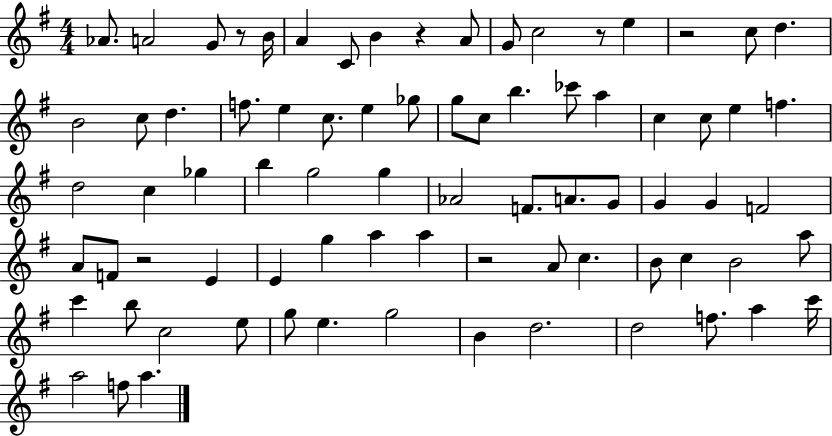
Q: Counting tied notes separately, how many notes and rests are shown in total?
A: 78